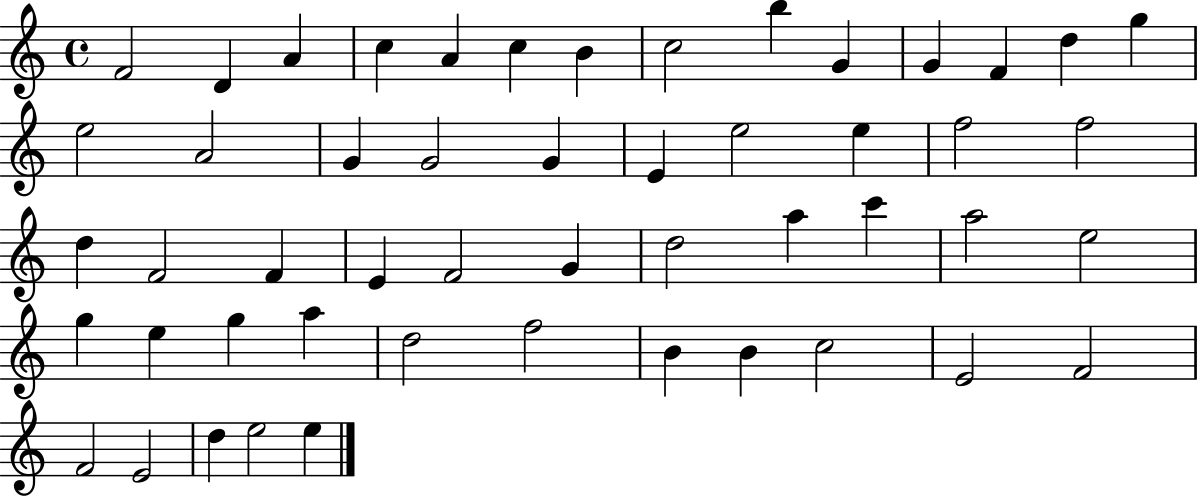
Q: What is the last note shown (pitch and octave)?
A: E5